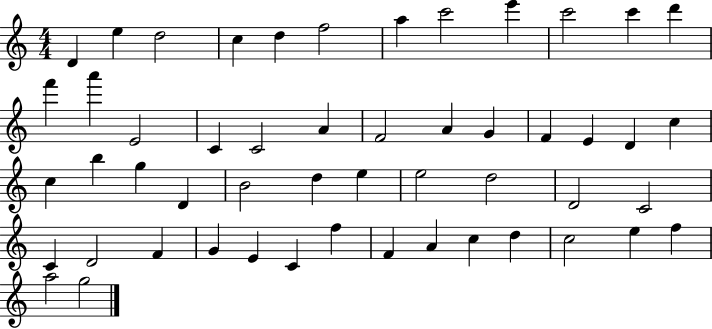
D4/q E5/q D5/h C5/q D5/q F5/h A5/q C6/h E6/q C6/h C6/q D6/q F6/q A6/q E4/h C4/q C4/h A4/q F4/h A4/q G4/q F4/q E4/q D4/q C5/q C5/q B5/q G5/q D4/q B4/h D5/q E5/q E5/h D5/h D4/h C4/h C4/q D4/h F4/q G4/q E4/q C4/q F5/q F4/q A4/q C5/q D5/q C5/h E5/q F5/q A5/h G5/h